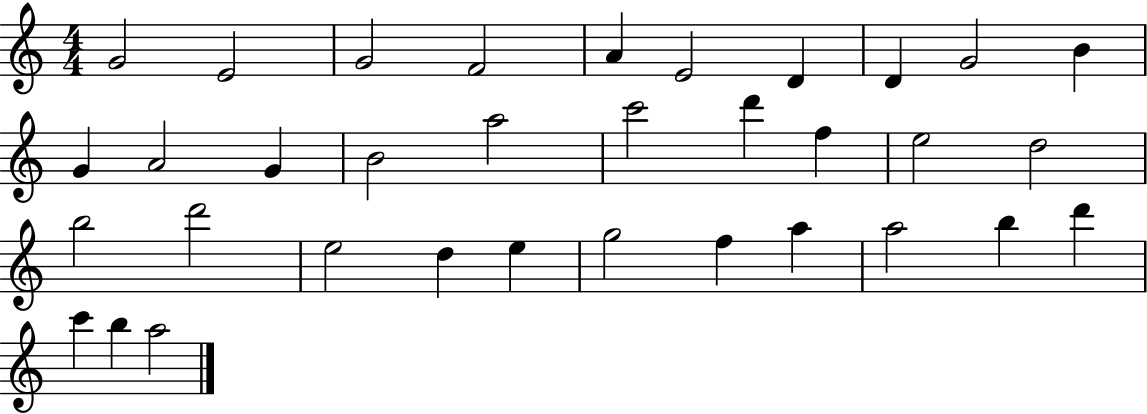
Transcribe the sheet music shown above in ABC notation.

X:1
T:
M:4/4
L:1/8
K:C
G4 E4 | G4 F4 | A2 E4 D2 | D2 G4 B2 |
G2 A4 G2 | B4 a4 | c'4 d'2 f2 | e4 d4 |
b4 d'4 | e4 d2 e2 | g4 f2 a2 | a4 b2 d'2 |
c'2 b2 a4 |]